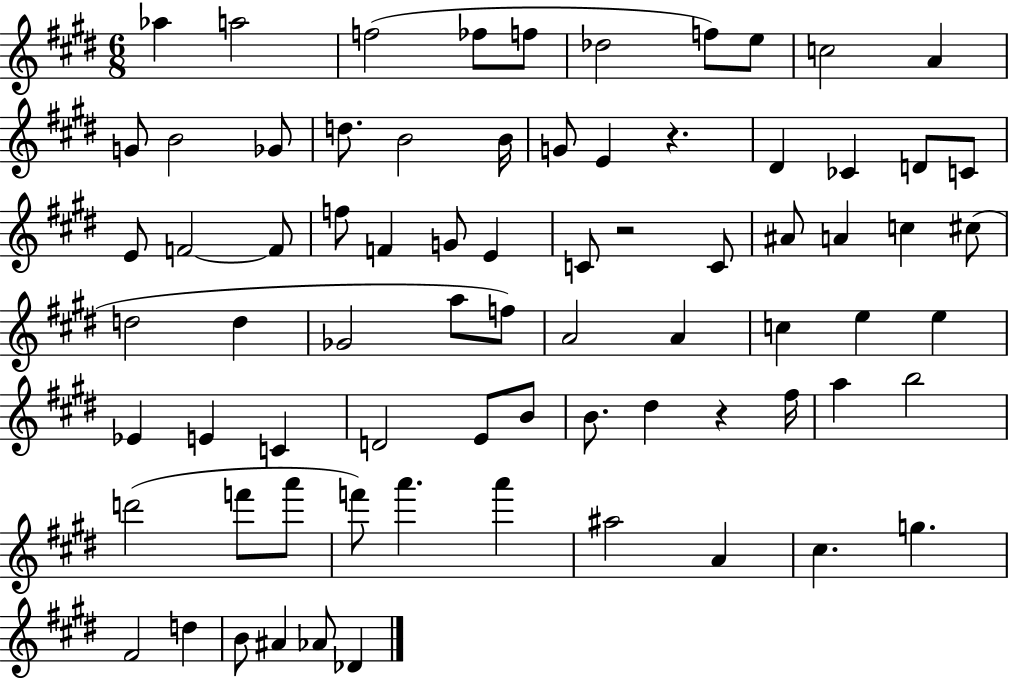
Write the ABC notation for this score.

X:1
T:
M:6/8
L:1/8
K:E
_a2 =a4 | (=f4 _f =f | _d4 =f) e | =c4 A2 |
=G B4 _G | =d3/2 B4 B/2 | =G E2 z3 | D2 _C2 =D =C |
E =F4- =F | =f =F2 =G E2 | =C z4 =C | ^A =A2 =c2 (^c |
=d4 =d2 | _G4 a =f) | A4 A2 | =c2 e2 e2 |
_E2 =E2 =C2 | =D4 E B | B3/2 d2 z2 f/2 | a2 b4 |
(=d'4 =f' a' | =f') a'3 a'2 | ^a4 =A2 | c3 =g3 |
F4 =d2 | B ^A2 _A _D2 |]